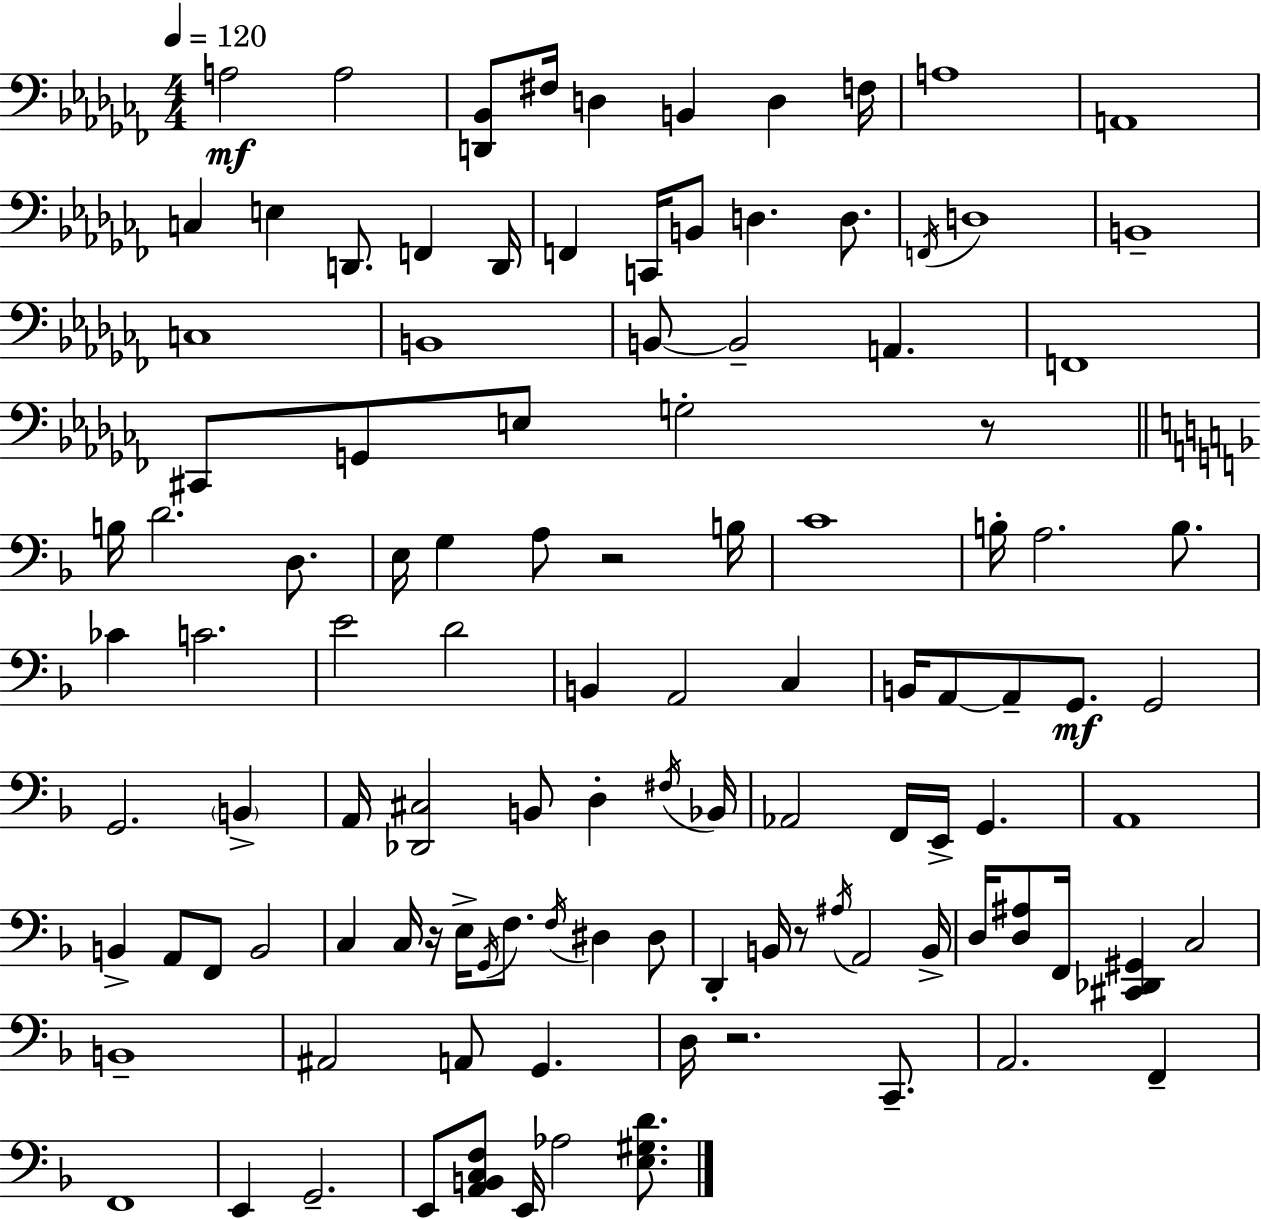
X:1
T:
M:4/4
L:1/8
Q:1/4=120
K:Abm clef=bass
!mf!=A,4 =A,4 | [=D,,B,,] ^F,/2 =D,2 =B,,2 =D,2 =F,/2 | =A,8 | =A,,8 |
=C,2 =E,2 =D,,3/2 =F,,2 =D,,/2 | =F,,2 =C,,/2 =B,, =D,3 =D,3/2 | {/=F,,/2} =D,8 | !tenuto!=B,,8 |
=C,8 | =B,,8 | =B,,- !tenuto!=B,,4 =A,,3 | =F,,8 |
^C,, =G,, =E, .=G,4 z ||
K:F clef=bass
=B,/2 D6 D,3/2 | E,/2 G,2 A, z4 =B,/2 | C8 | .=B,/2 A,6 =B,3/2 |
_C2 =C6 | E4 D4 | =B,,2 A,,4 C,2 | =B,,/2 A,,- !tenuto!A,, !mf!G,,3/2 G,,4 |
G,,6 !accent!=B,,2 | A,,/2 [_D,,^C,]4 =B,, .=D,2 {/^F,/2} _B,,/2 | _A,,4 F,,/2 !accent!E,,/2 G,,3 | A,,8 |
!accent!=B,,2 A,, F,, =B,,4 | C,2 C,/2 z/2 !accent!E,/2 {/G,,/2} F,3/2 {/F,/2} ^D,2 ^D, | .D,,2 =B,,/2 z {/^A,/2} =A,,4 !accent!=B,,/2 | D,/2 [D,^A,] F,,/2 [^C,,_D,,^G,,]2 =C,4 |
!tenuto!=B,,8 | ^A,,4 =A,, G,,3 | D,/2 z6 !tenuto!C,,3/2 | A,,6 !tenuto!F,,2 |
F,,8 | E,,2 !tenuto!G,,6 | E,, [A,,=B,,C,F,] E,,/2 _A,4 [E,^G,D]3/2 |]